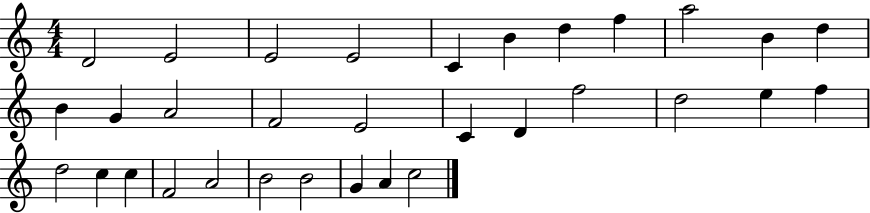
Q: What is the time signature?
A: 4/4